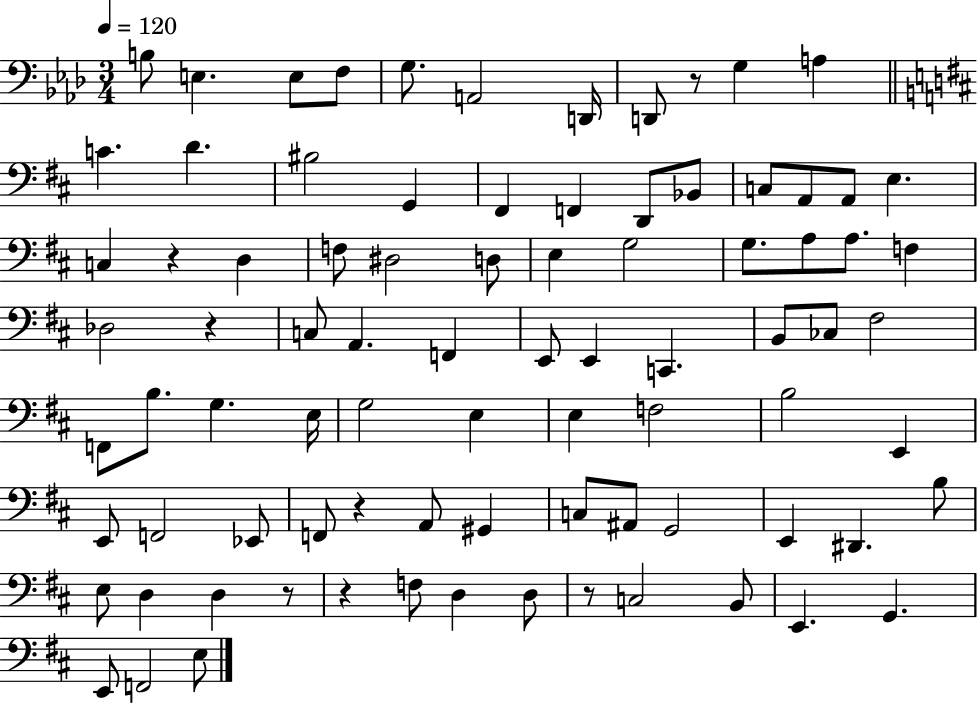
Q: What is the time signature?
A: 3/4